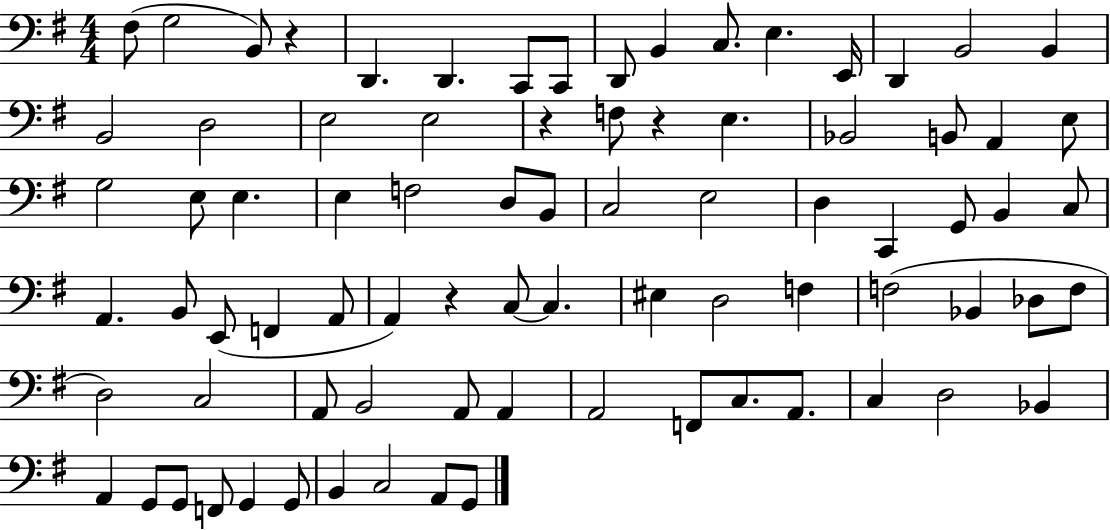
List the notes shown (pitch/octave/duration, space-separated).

F#3/e G3/h B2/e R/q D2/q. D2/q. C2/e C2/e D2/e B2/q C3/e. E3/q. E2/s D2/q B2/h B2/q B2/h D3/h E3/h E3/h R/q F3/e R/q E3/q. Bb2/h B2/e A2/q E3/e G3/h E3/e E3/q. E3/q F3/h D3/e B2/e C3/h E3/h D3/q C2/q G2/e B2/q C3/e A2/q. B2/e E2/e F2/q A2/e A2/q R/q C3/e C3/q. E#3/q D3/h F3/q F3/h Bb2/q Db3/e F3/e D3/h C3/h A2/e B2/h A2/e A2/q A2/h F2/e C3/e. A2/e. C3/q D3/h Bb2/q A2/q G2/e G2/e F2/e G2/q G2/e B2/q C3/h A2/e G2/e